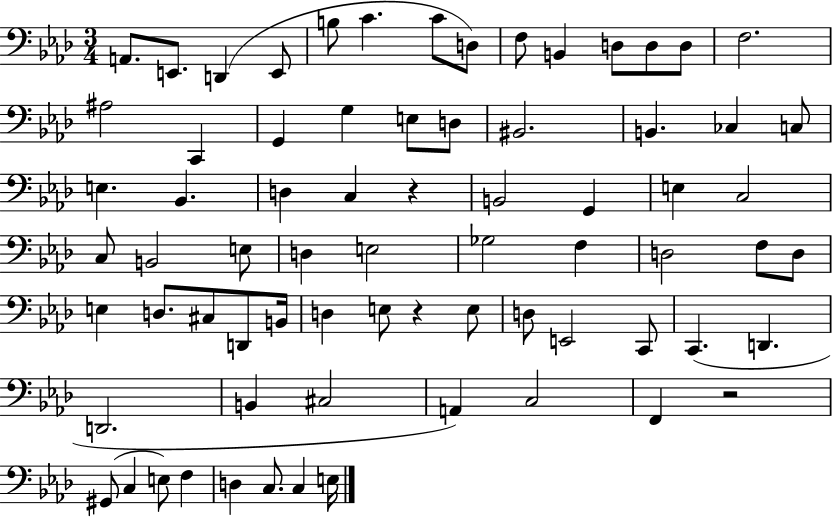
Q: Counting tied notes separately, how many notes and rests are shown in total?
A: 72